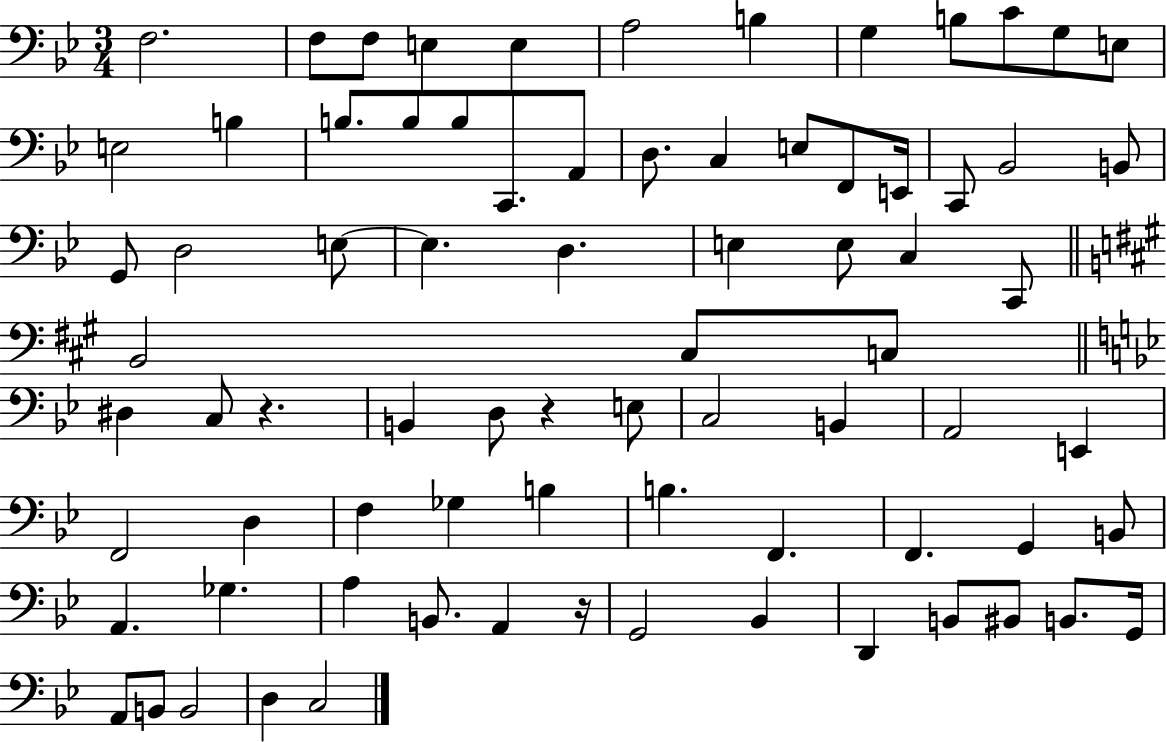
F3/h. F3/e F3/e E3/q E3/q A3/h B3/q G3/q B3/e C4/e G3/e E3/e E3/h B3/q B3/e. B3/e B3/e C2/e. A2/e D3/e. C3/q E3/e F2/e E2/s C2/e Bb2/h B2/e G2/e D3/h E3/e E3/q. D3/q. E3/q E3/e C3/q C2/e B2/h C#3/e C3/e D#3/q C3/e R/q. B2/q D3/e R/q E3/e C3/h B2/q A2/h E2/q F2/h D3/q F3/q Gb3/q B3/q B3/q. F2/q. F2/q. G2/q B2/e A2/q. Gb3/q. A3/q B2/e. A2/q R/s G2/h Bb2/q D2/q B2/e B#2/e B2/e. G2/s A2/e B2/e B2/h D3/q C3/h